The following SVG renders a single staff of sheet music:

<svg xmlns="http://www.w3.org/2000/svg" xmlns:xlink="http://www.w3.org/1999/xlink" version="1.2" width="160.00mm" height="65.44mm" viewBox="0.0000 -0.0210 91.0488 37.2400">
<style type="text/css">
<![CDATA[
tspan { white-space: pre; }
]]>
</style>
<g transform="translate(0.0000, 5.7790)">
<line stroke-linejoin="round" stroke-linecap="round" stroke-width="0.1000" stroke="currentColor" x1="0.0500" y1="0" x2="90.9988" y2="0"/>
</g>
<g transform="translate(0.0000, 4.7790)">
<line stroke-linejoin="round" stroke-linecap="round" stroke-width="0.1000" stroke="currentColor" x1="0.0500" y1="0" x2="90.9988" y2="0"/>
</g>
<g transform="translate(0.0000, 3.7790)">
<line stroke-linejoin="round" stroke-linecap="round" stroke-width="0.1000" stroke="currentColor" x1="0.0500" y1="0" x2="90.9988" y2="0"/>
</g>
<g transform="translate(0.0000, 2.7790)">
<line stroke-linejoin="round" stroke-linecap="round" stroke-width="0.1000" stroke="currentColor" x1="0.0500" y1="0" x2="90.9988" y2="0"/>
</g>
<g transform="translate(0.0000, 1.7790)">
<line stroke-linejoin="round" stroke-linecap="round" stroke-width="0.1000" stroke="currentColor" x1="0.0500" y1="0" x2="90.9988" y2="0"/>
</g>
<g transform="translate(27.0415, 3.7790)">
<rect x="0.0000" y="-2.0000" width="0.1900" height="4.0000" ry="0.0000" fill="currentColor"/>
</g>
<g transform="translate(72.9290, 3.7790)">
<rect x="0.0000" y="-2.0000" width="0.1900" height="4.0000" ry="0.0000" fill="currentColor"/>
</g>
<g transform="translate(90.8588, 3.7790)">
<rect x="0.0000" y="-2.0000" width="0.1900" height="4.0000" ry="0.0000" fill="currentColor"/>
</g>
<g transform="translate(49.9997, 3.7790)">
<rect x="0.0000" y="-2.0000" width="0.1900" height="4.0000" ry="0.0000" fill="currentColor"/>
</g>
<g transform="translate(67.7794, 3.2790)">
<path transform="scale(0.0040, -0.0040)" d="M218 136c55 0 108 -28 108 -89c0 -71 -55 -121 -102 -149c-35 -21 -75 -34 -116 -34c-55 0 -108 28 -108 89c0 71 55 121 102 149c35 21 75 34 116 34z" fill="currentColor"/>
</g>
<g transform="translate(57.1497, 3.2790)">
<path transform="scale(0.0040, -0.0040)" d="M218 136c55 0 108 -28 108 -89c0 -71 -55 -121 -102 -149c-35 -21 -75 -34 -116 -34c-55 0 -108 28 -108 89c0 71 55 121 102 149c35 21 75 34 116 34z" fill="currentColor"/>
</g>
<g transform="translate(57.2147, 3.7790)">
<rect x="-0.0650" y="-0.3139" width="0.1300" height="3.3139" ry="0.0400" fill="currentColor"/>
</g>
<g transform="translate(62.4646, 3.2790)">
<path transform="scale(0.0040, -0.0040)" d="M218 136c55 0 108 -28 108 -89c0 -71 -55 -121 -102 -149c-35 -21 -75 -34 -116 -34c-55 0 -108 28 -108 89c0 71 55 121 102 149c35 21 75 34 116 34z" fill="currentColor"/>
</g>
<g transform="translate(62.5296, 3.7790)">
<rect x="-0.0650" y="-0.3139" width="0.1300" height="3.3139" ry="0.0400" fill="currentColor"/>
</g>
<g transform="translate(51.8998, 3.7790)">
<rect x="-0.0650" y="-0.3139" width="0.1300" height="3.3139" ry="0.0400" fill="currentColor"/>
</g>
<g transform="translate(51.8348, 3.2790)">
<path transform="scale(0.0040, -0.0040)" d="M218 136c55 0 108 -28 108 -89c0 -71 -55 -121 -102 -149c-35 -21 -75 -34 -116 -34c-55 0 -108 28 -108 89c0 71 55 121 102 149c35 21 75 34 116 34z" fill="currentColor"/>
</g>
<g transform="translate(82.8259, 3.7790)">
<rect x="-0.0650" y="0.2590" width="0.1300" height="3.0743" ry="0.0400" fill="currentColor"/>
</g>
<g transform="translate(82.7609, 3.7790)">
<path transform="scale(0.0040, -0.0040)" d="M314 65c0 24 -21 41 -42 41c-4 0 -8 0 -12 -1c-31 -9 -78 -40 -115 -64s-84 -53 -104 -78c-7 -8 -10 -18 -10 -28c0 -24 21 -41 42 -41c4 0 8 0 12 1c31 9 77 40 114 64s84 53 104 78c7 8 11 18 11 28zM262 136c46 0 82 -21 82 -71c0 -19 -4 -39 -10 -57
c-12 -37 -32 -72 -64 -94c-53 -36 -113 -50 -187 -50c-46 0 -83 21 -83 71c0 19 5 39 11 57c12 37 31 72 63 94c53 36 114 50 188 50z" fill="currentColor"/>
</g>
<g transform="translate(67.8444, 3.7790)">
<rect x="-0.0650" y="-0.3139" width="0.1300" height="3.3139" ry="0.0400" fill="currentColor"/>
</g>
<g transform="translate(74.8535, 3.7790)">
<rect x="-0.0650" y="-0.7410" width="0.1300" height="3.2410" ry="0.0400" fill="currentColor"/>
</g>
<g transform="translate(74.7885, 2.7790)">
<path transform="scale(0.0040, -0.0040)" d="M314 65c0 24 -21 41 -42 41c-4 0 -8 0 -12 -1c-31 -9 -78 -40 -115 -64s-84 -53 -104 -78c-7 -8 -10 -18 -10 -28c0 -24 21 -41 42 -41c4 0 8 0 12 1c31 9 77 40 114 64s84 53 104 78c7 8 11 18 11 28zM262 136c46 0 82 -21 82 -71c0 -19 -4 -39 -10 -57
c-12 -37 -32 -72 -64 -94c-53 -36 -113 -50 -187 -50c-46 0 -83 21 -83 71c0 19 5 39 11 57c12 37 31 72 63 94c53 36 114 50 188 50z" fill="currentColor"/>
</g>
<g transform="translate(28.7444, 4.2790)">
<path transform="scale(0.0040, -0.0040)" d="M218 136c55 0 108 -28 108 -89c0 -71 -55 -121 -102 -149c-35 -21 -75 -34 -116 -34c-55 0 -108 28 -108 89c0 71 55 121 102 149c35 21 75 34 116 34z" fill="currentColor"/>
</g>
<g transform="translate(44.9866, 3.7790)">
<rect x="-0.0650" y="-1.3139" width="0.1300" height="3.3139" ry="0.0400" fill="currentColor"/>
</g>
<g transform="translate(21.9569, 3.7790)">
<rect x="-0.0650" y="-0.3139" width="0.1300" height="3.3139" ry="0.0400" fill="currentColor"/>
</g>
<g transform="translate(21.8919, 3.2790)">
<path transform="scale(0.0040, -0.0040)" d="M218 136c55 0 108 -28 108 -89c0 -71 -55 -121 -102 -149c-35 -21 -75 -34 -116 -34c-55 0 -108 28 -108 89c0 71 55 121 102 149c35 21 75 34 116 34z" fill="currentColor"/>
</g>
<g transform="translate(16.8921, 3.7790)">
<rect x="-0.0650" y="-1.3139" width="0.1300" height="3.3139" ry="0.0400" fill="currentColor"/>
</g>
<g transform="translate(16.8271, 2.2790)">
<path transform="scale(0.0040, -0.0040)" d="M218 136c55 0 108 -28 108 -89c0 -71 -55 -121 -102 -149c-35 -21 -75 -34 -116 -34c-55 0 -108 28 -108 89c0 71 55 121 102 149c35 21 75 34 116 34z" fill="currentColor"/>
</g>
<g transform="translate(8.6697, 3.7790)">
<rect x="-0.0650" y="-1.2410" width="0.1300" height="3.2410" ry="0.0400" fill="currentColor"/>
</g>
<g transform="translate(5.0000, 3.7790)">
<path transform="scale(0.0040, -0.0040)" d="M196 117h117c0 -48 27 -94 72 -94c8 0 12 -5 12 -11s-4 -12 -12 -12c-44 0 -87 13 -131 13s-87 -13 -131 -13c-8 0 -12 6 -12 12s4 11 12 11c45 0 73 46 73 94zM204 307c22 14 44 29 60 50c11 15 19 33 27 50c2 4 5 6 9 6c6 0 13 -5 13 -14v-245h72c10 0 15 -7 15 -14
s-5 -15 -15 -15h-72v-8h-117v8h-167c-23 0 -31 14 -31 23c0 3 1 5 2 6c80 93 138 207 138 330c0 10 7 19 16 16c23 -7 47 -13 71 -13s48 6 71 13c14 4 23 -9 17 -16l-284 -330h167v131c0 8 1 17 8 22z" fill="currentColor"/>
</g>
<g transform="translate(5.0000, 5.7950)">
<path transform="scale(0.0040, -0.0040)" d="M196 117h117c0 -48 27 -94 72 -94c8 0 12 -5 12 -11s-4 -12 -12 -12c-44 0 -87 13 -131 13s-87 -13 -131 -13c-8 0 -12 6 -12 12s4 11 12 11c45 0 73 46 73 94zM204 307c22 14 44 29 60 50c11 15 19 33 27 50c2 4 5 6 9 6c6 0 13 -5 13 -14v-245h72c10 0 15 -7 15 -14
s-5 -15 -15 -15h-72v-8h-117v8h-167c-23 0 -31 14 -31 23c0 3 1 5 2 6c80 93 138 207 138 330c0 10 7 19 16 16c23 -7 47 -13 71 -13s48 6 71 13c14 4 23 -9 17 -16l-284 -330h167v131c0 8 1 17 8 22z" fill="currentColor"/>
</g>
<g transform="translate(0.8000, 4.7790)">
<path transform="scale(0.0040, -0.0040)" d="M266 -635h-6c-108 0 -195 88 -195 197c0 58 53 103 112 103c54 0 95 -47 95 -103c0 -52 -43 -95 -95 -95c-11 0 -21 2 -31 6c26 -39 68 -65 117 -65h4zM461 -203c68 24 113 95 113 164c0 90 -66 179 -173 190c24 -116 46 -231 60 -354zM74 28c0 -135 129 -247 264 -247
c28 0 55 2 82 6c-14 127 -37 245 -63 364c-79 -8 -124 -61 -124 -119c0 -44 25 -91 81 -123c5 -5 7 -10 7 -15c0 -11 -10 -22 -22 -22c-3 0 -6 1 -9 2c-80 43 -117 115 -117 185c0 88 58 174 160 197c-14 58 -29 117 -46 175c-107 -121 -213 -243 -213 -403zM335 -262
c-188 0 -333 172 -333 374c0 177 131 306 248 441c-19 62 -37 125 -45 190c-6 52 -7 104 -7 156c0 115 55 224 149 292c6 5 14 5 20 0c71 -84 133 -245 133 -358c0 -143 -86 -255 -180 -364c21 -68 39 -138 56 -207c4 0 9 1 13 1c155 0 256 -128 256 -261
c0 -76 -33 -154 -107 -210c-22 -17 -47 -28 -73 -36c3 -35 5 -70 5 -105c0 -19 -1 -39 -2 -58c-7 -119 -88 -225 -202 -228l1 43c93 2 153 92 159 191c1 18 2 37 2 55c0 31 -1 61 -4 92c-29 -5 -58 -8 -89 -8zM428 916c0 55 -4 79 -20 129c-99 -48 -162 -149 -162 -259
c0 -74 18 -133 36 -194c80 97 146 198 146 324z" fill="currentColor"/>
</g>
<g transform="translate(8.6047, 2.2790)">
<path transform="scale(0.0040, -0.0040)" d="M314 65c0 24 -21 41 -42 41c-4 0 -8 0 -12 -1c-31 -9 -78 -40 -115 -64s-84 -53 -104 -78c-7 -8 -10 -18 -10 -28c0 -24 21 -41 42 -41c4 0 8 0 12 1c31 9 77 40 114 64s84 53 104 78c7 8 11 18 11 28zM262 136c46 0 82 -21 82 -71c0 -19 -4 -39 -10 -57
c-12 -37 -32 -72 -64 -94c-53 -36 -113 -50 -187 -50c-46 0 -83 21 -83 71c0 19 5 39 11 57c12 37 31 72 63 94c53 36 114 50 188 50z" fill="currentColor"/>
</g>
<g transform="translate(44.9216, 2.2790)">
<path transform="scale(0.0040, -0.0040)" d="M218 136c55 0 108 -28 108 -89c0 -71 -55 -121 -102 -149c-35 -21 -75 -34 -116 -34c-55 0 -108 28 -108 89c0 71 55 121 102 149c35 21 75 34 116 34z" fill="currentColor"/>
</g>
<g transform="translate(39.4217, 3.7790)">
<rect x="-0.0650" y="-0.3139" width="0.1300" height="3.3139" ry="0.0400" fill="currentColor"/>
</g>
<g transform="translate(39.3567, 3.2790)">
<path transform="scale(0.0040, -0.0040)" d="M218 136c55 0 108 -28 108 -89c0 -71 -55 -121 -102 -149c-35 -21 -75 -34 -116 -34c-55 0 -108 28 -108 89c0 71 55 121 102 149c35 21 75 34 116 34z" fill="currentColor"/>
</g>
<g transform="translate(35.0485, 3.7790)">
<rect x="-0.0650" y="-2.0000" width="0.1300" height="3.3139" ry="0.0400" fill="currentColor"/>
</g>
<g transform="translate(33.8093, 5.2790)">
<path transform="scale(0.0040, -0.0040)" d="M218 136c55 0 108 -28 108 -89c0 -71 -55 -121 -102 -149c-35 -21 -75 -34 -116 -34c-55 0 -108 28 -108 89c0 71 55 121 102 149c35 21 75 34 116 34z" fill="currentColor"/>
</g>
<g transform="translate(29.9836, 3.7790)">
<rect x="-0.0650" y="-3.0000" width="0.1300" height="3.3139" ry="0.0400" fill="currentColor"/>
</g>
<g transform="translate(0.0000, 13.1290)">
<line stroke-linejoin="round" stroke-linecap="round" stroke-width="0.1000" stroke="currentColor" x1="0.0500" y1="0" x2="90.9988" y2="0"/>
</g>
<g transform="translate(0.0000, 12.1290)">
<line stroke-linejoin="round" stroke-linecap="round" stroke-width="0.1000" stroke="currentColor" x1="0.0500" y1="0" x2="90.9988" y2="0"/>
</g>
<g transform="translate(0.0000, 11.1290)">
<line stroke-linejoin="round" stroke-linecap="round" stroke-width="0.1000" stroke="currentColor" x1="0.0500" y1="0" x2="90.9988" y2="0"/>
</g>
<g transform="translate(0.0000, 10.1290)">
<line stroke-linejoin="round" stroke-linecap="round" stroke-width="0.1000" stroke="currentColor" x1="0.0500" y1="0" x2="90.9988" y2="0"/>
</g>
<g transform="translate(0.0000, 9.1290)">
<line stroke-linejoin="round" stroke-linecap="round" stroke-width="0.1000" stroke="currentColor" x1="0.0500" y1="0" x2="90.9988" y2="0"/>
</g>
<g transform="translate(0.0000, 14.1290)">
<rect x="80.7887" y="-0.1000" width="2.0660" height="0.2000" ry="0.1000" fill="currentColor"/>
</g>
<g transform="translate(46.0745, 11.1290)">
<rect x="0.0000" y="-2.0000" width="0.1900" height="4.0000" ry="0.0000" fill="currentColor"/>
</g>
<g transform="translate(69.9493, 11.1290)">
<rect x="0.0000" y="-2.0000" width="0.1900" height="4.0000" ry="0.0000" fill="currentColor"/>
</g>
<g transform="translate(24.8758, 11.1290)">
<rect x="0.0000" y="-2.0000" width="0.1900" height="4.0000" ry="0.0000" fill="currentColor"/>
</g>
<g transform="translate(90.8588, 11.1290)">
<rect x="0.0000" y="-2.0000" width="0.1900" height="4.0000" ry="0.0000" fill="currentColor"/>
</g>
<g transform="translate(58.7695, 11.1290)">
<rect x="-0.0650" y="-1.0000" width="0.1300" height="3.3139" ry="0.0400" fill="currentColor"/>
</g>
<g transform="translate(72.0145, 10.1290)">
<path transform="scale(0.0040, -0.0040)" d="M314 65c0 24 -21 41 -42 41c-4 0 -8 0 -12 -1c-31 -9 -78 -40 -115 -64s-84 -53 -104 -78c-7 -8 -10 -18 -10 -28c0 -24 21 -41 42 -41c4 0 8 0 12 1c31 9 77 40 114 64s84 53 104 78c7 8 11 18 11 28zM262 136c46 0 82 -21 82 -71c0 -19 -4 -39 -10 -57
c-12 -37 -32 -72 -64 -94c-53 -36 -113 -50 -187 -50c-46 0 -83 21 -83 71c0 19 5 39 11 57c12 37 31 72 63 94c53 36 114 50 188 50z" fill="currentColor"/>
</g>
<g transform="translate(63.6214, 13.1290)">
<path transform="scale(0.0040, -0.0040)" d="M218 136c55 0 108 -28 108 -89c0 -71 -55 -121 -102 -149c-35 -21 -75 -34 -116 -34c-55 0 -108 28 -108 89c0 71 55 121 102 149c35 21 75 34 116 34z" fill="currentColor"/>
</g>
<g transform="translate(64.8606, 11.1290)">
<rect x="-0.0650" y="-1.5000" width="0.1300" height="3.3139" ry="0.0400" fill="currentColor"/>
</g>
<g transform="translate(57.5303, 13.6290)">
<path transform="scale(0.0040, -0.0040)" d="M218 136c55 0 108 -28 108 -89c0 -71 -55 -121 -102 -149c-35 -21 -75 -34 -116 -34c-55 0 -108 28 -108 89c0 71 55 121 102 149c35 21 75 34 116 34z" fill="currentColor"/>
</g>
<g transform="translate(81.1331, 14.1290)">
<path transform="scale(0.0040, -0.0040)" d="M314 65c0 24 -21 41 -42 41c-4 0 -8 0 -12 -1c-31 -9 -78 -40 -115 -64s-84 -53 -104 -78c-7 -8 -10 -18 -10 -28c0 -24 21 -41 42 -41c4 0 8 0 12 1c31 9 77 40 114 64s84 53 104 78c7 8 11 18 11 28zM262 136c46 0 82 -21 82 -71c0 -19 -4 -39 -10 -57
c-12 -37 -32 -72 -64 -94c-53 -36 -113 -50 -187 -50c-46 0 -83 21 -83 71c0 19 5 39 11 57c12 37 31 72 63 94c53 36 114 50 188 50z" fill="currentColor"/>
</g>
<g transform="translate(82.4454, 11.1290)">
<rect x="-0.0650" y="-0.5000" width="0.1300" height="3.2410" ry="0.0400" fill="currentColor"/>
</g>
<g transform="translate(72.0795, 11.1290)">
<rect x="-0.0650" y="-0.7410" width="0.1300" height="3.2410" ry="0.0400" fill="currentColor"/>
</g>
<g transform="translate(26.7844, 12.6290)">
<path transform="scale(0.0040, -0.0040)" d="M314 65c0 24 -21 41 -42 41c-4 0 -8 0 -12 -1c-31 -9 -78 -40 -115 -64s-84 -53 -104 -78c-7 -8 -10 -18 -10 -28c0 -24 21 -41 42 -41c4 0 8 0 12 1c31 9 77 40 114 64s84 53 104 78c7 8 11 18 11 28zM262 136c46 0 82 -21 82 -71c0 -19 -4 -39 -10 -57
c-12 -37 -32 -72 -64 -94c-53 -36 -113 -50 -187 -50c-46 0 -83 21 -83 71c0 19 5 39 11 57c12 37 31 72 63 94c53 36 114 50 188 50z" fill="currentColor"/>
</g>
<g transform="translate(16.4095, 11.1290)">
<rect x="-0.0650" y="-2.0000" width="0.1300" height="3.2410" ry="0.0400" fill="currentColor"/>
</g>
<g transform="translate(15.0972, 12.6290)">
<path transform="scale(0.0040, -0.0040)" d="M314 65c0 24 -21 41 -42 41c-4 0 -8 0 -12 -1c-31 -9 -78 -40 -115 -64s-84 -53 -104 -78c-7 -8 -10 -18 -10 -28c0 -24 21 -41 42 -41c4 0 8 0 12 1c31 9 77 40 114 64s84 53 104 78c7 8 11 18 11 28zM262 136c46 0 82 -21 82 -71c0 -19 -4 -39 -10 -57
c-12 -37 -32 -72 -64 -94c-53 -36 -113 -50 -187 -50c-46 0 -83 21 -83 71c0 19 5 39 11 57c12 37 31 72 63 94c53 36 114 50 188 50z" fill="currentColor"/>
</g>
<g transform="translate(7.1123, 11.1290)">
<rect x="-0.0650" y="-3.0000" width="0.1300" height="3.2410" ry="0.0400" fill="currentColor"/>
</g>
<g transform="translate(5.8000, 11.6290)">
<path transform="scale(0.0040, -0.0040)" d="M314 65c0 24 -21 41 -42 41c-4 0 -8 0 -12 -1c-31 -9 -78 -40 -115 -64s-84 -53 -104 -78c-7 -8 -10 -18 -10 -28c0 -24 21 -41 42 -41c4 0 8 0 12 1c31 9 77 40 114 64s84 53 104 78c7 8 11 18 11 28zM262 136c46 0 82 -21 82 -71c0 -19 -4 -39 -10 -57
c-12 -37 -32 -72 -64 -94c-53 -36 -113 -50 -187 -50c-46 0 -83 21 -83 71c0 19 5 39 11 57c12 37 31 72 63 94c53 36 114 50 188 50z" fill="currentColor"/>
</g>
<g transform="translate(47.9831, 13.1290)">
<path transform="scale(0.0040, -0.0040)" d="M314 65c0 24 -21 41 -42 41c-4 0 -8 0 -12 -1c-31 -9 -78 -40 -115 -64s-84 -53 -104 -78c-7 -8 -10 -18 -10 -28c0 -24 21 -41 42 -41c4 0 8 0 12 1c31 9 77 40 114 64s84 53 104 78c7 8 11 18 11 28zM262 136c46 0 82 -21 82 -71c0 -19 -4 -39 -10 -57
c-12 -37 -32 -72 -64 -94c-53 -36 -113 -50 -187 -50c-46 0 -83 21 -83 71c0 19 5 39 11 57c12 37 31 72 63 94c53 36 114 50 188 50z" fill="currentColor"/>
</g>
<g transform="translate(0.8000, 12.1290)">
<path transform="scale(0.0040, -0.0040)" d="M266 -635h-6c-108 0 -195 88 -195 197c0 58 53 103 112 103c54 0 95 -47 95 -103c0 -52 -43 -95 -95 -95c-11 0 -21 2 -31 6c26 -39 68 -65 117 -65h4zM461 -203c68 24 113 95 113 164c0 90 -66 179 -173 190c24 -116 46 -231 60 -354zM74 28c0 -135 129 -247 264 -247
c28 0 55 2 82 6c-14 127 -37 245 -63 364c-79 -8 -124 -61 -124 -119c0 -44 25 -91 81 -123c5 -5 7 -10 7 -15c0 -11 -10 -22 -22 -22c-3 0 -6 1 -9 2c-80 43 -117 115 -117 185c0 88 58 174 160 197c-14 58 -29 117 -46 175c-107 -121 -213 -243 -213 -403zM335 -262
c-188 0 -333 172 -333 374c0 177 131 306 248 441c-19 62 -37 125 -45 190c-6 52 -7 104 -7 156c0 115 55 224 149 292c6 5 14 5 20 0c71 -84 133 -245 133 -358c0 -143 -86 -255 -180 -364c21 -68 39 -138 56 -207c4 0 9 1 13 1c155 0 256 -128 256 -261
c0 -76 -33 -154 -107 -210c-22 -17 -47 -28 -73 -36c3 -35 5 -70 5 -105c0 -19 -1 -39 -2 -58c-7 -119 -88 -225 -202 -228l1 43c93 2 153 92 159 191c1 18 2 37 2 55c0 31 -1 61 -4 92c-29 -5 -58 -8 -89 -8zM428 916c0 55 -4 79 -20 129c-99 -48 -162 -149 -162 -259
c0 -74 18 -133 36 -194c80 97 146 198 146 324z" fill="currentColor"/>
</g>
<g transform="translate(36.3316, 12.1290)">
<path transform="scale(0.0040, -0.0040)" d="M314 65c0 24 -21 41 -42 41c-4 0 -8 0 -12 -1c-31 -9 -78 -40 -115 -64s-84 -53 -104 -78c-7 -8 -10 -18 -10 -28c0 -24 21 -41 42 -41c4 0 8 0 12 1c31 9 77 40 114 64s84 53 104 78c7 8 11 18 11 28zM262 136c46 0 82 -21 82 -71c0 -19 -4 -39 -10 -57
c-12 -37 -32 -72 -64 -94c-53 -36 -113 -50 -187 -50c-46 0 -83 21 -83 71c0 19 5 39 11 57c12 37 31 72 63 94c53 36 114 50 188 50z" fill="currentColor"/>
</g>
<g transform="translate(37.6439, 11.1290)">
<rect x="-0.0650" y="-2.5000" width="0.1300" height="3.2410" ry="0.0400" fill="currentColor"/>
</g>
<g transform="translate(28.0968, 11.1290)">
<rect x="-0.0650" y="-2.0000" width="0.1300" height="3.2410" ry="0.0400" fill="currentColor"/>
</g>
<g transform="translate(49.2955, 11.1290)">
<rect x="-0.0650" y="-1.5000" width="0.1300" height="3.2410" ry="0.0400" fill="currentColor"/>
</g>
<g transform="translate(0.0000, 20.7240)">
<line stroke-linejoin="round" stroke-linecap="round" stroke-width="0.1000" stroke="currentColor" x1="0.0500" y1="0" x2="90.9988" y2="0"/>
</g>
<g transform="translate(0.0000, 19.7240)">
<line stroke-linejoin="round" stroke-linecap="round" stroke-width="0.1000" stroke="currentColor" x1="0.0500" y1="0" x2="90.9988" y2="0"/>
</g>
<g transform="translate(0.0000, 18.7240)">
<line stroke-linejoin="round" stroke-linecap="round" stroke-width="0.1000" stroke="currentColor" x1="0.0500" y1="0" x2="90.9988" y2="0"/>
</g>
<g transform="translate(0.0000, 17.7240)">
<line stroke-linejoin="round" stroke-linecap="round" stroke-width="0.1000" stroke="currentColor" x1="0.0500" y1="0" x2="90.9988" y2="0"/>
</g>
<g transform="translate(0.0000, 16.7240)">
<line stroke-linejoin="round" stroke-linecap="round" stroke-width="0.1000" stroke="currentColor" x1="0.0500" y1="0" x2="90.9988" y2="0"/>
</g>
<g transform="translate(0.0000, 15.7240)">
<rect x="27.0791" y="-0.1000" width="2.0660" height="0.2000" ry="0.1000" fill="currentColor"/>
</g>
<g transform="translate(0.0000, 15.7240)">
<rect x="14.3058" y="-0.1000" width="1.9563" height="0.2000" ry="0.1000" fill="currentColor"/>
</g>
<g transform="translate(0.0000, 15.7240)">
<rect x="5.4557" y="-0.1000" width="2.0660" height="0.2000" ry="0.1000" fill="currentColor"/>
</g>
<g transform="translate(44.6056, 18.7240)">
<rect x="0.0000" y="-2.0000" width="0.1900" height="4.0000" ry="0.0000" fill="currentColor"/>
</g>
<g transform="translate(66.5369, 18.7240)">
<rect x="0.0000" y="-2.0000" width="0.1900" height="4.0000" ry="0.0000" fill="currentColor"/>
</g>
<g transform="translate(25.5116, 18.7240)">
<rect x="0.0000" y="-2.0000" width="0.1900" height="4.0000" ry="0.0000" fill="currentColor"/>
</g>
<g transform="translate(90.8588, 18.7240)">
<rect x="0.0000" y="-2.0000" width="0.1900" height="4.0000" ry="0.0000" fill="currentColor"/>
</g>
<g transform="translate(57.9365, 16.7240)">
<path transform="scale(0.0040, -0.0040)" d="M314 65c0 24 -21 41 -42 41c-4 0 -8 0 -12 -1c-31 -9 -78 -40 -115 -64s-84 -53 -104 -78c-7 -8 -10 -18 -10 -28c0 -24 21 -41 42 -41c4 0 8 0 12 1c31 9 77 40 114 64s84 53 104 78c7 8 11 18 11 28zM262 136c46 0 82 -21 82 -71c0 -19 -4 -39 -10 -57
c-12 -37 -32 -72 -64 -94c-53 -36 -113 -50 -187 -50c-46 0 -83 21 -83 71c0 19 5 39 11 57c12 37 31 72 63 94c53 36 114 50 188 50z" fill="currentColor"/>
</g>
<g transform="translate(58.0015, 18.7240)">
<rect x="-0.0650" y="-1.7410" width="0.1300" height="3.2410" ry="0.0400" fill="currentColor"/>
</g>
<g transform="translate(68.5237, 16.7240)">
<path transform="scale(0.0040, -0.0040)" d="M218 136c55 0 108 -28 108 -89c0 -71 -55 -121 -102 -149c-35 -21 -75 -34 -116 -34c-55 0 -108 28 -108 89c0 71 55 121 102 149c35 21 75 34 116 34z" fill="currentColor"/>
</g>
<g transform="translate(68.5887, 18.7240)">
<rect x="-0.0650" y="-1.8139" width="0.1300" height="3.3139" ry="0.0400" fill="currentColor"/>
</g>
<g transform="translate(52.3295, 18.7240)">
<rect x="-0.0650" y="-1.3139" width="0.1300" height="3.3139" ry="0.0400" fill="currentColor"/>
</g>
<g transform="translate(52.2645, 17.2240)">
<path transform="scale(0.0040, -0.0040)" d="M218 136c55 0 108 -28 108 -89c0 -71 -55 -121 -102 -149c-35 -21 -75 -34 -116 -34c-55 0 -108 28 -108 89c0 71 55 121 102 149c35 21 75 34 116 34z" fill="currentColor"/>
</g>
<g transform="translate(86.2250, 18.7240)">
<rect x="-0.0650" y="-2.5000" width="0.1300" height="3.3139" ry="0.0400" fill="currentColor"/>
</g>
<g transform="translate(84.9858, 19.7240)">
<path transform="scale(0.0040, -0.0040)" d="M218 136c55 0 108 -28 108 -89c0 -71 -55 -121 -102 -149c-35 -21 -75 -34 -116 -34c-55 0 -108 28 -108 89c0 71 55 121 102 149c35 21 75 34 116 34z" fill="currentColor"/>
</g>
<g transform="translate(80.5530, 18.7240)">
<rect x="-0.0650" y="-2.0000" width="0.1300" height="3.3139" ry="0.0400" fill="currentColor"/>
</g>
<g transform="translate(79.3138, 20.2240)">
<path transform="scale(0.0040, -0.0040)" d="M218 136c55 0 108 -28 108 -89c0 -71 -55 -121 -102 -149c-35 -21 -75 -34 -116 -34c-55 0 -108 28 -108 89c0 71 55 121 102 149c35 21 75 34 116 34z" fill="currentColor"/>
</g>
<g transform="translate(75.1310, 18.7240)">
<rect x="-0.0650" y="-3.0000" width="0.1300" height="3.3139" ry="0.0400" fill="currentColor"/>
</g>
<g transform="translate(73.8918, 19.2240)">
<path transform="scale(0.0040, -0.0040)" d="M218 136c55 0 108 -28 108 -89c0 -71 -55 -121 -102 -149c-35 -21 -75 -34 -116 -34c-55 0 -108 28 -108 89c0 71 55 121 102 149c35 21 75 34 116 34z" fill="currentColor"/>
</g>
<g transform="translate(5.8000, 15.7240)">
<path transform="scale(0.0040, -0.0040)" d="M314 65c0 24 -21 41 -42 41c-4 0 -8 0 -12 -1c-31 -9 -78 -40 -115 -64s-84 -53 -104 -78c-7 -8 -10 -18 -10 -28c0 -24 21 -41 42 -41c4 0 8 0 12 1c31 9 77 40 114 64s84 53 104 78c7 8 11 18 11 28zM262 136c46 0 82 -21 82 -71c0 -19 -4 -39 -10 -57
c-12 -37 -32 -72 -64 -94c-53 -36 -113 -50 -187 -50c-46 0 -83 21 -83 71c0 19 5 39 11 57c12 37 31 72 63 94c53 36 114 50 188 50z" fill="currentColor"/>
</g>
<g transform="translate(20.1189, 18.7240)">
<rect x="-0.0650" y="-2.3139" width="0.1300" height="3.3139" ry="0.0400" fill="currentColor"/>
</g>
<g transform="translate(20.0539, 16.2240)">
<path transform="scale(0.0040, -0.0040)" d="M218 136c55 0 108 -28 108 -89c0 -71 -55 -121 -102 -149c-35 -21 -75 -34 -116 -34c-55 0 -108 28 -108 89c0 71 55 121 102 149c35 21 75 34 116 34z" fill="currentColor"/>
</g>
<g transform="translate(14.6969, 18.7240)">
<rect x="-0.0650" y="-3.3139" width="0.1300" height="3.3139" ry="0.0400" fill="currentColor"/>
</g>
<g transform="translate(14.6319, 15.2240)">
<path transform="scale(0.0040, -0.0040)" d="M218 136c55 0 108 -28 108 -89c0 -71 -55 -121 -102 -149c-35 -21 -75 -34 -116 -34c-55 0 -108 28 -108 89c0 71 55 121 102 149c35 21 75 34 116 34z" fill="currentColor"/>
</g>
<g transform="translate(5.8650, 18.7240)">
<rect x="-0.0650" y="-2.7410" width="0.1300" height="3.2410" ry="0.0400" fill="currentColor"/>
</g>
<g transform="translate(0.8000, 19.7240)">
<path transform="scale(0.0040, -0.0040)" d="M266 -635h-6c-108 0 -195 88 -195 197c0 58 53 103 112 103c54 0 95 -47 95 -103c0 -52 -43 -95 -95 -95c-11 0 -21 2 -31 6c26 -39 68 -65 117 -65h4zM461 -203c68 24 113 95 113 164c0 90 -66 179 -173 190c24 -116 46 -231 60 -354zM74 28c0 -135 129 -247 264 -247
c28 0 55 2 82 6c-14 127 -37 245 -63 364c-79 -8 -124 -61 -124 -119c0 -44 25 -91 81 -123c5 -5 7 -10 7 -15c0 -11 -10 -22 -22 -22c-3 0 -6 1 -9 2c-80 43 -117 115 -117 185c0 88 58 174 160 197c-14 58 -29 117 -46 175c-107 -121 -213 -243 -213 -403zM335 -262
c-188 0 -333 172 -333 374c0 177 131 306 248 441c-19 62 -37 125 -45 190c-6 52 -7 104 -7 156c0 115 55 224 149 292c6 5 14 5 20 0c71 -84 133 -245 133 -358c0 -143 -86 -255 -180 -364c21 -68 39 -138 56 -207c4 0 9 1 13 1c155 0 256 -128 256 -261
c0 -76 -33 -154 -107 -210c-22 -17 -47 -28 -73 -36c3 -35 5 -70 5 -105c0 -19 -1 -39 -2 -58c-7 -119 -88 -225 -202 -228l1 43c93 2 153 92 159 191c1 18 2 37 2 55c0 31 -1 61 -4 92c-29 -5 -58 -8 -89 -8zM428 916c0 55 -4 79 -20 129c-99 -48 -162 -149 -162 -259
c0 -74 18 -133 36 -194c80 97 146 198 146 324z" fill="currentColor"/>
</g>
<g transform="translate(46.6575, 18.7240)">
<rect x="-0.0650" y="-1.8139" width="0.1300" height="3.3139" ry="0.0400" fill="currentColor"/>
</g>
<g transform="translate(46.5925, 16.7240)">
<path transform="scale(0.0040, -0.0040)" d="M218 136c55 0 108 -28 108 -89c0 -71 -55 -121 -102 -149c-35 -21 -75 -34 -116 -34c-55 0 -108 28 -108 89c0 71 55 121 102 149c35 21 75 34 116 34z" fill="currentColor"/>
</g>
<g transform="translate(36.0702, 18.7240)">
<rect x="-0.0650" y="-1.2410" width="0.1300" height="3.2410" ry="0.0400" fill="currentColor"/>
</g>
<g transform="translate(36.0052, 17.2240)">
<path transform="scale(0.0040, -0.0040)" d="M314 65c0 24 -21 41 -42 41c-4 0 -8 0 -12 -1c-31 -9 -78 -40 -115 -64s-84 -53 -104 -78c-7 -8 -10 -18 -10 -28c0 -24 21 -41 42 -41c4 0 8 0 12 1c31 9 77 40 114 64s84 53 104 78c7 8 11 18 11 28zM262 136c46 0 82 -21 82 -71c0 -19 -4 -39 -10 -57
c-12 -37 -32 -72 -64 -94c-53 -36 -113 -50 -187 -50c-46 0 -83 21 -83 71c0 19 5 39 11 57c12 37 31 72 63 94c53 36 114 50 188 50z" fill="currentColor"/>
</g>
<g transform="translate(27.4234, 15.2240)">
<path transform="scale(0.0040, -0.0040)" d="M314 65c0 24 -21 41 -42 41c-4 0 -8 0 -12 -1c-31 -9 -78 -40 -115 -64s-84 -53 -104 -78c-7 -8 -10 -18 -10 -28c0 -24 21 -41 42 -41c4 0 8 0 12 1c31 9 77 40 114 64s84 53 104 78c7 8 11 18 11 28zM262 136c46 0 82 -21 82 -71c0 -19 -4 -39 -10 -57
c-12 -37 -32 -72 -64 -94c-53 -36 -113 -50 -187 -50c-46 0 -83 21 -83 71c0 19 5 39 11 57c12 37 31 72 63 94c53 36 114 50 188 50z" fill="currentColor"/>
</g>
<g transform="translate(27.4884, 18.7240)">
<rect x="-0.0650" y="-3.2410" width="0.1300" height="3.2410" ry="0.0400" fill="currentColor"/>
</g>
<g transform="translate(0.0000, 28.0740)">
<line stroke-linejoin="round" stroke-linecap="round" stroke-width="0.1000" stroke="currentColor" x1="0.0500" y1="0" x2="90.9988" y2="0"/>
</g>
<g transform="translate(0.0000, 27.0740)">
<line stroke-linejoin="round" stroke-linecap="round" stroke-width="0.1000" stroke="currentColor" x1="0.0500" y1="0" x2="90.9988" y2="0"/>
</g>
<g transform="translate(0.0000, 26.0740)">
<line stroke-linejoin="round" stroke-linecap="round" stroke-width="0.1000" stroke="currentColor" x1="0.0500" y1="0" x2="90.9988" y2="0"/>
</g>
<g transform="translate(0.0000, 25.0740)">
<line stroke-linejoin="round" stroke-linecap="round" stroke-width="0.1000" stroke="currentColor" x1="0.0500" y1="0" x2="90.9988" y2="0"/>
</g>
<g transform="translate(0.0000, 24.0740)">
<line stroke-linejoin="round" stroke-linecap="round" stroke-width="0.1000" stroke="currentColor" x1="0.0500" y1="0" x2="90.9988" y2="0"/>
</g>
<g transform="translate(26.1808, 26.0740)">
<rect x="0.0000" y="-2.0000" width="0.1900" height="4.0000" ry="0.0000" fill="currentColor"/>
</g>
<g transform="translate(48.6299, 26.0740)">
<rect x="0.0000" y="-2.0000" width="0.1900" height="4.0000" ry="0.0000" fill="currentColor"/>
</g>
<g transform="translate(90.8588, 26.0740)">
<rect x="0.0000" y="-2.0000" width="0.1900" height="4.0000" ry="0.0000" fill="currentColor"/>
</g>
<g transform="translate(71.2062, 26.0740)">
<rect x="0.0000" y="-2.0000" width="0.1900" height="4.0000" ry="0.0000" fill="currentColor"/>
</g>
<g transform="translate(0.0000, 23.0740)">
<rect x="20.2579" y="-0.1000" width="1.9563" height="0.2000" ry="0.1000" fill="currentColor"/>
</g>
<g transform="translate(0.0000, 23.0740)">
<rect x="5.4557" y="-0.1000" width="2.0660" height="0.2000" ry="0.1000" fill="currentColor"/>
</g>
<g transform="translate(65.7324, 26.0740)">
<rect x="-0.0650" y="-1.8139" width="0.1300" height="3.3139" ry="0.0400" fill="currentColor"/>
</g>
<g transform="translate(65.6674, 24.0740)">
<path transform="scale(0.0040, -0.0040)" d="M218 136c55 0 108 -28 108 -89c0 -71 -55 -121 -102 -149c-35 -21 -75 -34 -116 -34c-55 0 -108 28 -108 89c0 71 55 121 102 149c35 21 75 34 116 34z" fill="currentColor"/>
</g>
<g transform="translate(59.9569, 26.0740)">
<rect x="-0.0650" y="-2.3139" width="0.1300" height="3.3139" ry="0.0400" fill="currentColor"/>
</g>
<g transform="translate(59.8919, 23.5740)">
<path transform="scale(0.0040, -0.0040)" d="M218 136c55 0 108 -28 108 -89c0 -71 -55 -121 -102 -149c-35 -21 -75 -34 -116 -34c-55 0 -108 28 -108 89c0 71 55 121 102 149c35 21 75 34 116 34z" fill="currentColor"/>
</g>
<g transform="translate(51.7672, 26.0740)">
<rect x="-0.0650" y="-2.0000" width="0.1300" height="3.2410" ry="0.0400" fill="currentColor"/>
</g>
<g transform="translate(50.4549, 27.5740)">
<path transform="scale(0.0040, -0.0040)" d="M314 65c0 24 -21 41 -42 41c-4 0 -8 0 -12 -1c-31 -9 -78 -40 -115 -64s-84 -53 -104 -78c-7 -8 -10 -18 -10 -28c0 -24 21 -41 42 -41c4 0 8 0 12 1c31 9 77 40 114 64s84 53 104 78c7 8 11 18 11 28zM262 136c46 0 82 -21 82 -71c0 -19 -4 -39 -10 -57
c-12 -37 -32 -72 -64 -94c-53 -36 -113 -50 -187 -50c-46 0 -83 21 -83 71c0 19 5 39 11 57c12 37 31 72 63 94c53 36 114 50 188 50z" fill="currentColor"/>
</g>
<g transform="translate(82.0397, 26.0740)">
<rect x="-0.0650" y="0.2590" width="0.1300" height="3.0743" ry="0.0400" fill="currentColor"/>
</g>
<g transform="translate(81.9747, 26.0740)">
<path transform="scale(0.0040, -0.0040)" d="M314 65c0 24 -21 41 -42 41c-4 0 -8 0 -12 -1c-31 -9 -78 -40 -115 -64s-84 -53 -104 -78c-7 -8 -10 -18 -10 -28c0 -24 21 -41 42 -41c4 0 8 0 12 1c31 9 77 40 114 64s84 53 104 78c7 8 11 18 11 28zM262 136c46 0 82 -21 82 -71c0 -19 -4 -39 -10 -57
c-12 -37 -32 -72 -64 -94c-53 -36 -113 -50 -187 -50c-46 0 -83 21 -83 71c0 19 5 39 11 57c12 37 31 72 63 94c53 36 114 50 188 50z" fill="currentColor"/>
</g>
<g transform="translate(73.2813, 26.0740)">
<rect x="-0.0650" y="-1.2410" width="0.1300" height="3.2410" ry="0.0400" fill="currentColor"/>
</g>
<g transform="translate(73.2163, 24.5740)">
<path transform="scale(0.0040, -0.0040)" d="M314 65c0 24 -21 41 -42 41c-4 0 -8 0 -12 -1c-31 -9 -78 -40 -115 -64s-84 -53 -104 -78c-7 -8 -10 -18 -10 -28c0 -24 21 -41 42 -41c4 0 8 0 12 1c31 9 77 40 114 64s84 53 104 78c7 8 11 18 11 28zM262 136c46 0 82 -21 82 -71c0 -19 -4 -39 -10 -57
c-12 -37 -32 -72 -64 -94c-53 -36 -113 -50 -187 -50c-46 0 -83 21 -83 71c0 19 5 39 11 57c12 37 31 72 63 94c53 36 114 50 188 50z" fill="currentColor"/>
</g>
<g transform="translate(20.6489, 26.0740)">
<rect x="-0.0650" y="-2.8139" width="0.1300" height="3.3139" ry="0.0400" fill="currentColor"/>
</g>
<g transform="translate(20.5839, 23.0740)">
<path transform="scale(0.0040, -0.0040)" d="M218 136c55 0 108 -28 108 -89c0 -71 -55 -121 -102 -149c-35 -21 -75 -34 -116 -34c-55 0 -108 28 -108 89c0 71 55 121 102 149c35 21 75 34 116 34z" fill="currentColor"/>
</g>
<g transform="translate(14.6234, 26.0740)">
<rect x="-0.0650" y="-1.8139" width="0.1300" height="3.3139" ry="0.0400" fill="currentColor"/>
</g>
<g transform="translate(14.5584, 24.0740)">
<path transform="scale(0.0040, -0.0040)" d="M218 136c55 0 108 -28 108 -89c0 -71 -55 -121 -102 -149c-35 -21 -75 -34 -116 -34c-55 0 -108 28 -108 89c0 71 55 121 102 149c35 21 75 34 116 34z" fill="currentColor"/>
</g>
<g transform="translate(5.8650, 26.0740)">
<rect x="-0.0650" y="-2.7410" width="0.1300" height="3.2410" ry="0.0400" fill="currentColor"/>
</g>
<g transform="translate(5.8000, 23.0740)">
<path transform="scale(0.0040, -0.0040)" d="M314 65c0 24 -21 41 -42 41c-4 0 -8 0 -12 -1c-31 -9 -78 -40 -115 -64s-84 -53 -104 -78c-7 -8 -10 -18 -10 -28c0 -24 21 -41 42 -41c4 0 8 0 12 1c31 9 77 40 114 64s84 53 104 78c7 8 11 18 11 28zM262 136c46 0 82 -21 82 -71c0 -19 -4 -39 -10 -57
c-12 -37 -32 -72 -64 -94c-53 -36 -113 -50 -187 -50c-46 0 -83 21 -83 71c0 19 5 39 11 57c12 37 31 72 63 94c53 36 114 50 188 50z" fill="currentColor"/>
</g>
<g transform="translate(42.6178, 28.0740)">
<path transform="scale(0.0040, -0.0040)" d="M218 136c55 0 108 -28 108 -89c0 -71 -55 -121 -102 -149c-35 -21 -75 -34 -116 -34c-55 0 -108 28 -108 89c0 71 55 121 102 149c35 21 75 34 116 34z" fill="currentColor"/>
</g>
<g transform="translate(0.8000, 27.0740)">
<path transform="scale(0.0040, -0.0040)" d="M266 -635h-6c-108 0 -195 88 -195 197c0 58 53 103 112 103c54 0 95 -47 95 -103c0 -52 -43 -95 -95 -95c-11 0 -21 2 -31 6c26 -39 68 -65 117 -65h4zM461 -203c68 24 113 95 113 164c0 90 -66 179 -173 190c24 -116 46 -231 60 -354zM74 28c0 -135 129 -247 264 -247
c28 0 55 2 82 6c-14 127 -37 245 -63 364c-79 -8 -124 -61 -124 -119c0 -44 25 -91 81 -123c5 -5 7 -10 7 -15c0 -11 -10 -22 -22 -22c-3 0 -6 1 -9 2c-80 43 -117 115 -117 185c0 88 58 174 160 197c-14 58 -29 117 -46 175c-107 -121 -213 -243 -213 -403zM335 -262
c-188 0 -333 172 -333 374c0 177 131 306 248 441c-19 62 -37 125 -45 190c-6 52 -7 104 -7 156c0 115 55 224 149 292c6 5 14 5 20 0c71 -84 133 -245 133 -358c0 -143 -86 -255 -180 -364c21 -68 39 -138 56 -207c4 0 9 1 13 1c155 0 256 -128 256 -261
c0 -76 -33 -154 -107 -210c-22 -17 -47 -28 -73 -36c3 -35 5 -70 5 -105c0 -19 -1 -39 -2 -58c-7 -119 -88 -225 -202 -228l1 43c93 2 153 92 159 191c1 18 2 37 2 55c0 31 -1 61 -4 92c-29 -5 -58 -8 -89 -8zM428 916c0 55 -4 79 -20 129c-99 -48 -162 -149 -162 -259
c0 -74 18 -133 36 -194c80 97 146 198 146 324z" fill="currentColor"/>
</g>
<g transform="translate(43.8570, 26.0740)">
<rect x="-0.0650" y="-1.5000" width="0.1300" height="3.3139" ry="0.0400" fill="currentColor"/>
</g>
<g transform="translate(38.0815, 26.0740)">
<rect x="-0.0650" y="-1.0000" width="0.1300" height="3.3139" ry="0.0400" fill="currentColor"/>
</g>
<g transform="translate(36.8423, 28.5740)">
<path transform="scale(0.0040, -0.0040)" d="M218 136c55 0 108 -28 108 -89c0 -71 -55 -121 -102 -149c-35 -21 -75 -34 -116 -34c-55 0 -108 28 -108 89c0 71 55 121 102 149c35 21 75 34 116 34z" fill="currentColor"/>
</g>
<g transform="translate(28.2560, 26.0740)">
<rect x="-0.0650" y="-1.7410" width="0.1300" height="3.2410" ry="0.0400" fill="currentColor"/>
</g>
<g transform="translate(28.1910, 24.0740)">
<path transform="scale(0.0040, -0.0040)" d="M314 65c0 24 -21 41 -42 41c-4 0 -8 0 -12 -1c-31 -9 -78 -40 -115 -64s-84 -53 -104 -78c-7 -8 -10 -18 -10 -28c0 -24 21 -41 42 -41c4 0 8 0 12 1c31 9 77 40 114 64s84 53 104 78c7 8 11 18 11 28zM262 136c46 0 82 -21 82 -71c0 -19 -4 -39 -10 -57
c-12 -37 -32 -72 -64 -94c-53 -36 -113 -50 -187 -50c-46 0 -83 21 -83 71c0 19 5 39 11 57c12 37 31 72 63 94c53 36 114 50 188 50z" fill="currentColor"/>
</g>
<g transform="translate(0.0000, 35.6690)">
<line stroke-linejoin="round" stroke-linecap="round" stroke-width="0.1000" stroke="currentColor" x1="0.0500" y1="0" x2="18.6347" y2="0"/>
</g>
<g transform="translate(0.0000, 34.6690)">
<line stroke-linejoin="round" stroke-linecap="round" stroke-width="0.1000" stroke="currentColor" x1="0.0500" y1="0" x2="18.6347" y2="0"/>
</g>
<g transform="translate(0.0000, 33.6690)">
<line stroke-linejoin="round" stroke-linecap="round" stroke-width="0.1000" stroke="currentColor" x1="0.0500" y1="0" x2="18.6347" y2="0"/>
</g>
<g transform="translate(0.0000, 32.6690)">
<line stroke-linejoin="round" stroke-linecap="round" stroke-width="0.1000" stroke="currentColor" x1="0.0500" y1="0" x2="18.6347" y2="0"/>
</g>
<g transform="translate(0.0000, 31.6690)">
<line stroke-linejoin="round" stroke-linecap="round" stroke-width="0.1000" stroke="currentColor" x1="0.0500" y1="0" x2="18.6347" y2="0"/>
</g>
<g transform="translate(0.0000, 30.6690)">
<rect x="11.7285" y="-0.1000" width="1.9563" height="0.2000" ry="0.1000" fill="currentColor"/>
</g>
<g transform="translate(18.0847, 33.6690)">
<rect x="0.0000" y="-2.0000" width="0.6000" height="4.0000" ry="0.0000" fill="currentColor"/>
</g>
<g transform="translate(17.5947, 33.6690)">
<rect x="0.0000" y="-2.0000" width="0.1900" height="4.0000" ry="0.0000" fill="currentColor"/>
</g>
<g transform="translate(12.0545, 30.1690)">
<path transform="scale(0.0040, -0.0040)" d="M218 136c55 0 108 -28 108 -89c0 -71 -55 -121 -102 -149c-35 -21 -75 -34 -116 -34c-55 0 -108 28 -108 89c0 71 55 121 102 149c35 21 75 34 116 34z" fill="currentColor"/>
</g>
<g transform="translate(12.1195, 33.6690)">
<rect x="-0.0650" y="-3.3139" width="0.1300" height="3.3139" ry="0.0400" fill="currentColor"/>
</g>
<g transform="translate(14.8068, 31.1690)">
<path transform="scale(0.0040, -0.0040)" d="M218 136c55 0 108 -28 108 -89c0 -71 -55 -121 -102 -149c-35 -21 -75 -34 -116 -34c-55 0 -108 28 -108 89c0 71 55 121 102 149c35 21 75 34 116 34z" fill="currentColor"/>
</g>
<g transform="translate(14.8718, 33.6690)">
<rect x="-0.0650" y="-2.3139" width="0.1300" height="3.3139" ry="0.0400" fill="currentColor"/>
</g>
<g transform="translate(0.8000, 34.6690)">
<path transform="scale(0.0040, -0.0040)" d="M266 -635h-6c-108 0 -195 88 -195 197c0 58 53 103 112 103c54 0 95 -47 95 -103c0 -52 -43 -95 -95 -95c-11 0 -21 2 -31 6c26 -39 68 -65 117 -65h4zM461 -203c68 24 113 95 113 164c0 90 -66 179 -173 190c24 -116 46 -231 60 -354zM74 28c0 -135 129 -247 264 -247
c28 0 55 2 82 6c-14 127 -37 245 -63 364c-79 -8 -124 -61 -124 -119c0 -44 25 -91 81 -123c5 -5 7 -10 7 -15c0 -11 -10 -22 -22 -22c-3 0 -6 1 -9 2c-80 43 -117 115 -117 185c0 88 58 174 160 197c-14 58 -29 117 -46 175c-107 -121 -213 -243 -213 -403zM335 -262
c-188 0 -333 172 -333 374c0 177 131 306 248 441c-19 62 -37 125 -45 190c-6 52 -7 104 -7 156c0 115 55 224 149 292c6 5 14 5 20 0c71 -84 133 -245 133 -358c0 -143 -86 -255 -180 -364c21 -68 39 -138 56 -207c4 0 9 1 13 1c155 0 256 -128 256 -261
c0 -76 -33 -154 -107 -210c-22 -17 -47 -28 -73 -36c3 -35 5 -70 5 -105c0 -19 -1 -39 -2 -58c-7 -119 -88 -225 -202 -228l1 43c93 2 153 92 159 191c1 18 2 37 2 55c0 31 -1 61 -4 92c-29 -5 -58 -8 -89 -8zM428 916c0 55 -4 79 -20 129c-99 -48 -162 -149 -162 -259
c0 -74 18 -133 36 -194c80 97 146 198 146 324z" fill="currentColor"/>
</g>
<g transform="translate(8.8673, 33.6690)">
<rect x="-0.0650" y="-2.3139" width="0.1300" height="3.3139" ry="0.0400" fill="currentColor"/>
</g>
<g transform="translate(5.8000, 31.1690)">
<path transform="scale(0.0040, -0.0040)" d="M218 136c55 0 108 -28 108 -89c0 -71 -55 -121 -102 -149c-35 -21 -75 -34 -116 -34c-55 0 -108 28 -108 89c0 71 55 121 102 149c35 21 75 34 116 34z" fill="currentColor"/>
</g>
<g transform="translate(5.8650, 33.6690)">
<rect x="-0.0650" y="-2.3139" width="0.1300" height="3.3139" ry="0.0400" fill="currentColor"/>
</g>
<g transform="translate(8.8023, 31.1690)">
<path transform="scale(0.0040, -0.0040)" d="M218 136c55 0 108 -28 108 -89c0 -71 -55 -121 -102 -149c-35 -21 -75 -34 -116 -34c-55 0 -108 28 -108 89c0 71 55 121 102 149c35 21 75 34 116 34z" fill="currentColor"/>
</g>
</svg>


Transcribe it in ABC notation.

X:1
T:
M:4/4
L:1/8
K:C
e4 e2 c2 | A2 F2 c2 e2 | c2 c2 c2 c2 | d4 B4 |
A4 F4 | F4 G4 | E4 D2 E2 | d4 C4 |
a4 b2 g2 | b4 e4 | f2 e2 f4 | f2 A2 F2 G2 |
a4 f2 a2 | f4 D2 E2 | F4 g2 f2 | e4 B4 |
g2 g2 b2 g2 |]